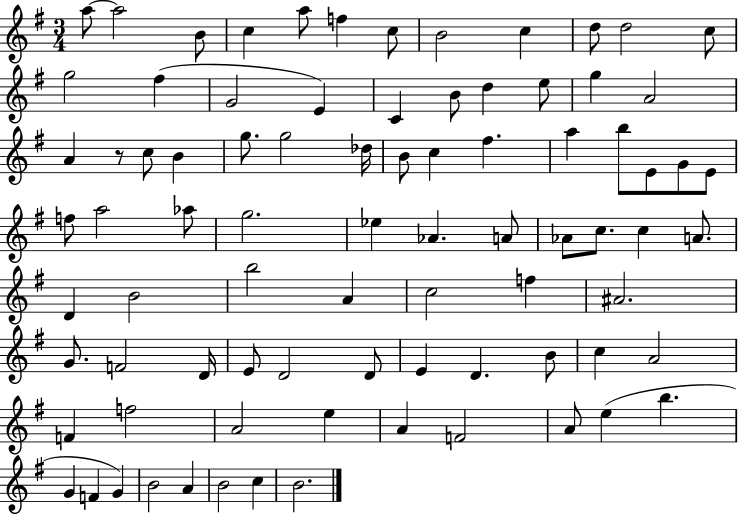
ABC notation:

X:1
T:
M:3/4
L:1/8
K:G
a- a4 B | c2 a =f2 c | B4 c2 | d d4 c |
g4 (f2 | G4 E2) | C2 B d2 e | g2 A4 |
A2 z c B2 | g3/2 g4 _d/2 | B c2 f3 | a2 b E G E |
=f a4 _a | g6 | _e2 _A3 =A | _A c3/2 c2 =A3/2 |
D2 B4 | b4 A2 | c4 =f2 | ^A6 |
G3/2 =F4 D/2 | E D4 D | E2 D3 B | c2 A4 |
=F2 =f4 | A4 e2 | A2 =F4 | A (e2 b3 |
G2 =F2 G2) | B4 A2 | B4 c2 | B6 |]